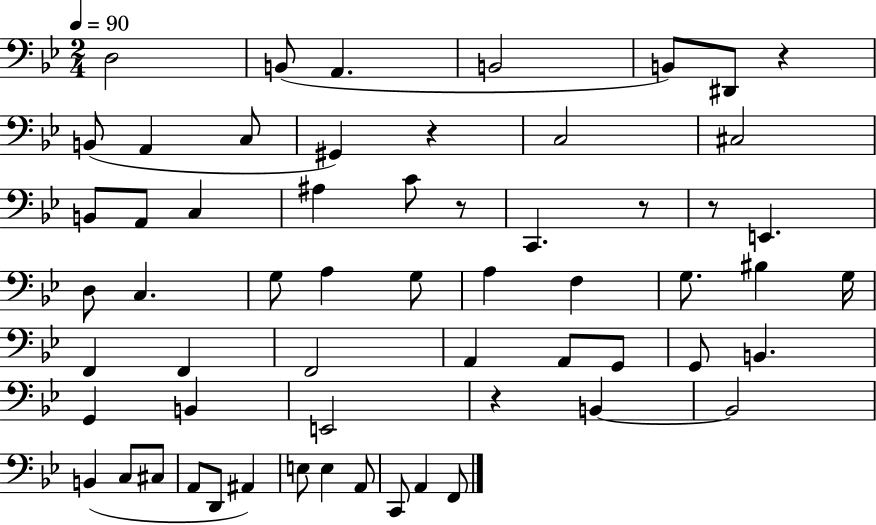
X:1
T:
M:2/4
L:1/8
Q:1/4=90
K:Bb clef=bass
D,4 | (=B,, A,,3 | =B,,4 | =B,,) ^D,, z2 |
(=B,, A,,2 C, | ^G,,2) z2 | C,4 | ^C,4 |
=B,, A,, C,2 | ^A,2 C z | C,,3 z | z =E,,3 |
D, C,3 | G, A,2 G, | A,2 F,2 | G,3/2 ^B,2 G,/2 |
F,,2 F,,2 | F,,4 | A,,2 A,, G,, | G,, =B,,3 |
G,,2 =B,,2 | =E,,4 | z2 =B,,2- | =B,,4 |
(=B,,2 C, ^C, | A,, D,, ^A,,2) | =E, =E,2 A,, | C,, A,,2 F,, |]